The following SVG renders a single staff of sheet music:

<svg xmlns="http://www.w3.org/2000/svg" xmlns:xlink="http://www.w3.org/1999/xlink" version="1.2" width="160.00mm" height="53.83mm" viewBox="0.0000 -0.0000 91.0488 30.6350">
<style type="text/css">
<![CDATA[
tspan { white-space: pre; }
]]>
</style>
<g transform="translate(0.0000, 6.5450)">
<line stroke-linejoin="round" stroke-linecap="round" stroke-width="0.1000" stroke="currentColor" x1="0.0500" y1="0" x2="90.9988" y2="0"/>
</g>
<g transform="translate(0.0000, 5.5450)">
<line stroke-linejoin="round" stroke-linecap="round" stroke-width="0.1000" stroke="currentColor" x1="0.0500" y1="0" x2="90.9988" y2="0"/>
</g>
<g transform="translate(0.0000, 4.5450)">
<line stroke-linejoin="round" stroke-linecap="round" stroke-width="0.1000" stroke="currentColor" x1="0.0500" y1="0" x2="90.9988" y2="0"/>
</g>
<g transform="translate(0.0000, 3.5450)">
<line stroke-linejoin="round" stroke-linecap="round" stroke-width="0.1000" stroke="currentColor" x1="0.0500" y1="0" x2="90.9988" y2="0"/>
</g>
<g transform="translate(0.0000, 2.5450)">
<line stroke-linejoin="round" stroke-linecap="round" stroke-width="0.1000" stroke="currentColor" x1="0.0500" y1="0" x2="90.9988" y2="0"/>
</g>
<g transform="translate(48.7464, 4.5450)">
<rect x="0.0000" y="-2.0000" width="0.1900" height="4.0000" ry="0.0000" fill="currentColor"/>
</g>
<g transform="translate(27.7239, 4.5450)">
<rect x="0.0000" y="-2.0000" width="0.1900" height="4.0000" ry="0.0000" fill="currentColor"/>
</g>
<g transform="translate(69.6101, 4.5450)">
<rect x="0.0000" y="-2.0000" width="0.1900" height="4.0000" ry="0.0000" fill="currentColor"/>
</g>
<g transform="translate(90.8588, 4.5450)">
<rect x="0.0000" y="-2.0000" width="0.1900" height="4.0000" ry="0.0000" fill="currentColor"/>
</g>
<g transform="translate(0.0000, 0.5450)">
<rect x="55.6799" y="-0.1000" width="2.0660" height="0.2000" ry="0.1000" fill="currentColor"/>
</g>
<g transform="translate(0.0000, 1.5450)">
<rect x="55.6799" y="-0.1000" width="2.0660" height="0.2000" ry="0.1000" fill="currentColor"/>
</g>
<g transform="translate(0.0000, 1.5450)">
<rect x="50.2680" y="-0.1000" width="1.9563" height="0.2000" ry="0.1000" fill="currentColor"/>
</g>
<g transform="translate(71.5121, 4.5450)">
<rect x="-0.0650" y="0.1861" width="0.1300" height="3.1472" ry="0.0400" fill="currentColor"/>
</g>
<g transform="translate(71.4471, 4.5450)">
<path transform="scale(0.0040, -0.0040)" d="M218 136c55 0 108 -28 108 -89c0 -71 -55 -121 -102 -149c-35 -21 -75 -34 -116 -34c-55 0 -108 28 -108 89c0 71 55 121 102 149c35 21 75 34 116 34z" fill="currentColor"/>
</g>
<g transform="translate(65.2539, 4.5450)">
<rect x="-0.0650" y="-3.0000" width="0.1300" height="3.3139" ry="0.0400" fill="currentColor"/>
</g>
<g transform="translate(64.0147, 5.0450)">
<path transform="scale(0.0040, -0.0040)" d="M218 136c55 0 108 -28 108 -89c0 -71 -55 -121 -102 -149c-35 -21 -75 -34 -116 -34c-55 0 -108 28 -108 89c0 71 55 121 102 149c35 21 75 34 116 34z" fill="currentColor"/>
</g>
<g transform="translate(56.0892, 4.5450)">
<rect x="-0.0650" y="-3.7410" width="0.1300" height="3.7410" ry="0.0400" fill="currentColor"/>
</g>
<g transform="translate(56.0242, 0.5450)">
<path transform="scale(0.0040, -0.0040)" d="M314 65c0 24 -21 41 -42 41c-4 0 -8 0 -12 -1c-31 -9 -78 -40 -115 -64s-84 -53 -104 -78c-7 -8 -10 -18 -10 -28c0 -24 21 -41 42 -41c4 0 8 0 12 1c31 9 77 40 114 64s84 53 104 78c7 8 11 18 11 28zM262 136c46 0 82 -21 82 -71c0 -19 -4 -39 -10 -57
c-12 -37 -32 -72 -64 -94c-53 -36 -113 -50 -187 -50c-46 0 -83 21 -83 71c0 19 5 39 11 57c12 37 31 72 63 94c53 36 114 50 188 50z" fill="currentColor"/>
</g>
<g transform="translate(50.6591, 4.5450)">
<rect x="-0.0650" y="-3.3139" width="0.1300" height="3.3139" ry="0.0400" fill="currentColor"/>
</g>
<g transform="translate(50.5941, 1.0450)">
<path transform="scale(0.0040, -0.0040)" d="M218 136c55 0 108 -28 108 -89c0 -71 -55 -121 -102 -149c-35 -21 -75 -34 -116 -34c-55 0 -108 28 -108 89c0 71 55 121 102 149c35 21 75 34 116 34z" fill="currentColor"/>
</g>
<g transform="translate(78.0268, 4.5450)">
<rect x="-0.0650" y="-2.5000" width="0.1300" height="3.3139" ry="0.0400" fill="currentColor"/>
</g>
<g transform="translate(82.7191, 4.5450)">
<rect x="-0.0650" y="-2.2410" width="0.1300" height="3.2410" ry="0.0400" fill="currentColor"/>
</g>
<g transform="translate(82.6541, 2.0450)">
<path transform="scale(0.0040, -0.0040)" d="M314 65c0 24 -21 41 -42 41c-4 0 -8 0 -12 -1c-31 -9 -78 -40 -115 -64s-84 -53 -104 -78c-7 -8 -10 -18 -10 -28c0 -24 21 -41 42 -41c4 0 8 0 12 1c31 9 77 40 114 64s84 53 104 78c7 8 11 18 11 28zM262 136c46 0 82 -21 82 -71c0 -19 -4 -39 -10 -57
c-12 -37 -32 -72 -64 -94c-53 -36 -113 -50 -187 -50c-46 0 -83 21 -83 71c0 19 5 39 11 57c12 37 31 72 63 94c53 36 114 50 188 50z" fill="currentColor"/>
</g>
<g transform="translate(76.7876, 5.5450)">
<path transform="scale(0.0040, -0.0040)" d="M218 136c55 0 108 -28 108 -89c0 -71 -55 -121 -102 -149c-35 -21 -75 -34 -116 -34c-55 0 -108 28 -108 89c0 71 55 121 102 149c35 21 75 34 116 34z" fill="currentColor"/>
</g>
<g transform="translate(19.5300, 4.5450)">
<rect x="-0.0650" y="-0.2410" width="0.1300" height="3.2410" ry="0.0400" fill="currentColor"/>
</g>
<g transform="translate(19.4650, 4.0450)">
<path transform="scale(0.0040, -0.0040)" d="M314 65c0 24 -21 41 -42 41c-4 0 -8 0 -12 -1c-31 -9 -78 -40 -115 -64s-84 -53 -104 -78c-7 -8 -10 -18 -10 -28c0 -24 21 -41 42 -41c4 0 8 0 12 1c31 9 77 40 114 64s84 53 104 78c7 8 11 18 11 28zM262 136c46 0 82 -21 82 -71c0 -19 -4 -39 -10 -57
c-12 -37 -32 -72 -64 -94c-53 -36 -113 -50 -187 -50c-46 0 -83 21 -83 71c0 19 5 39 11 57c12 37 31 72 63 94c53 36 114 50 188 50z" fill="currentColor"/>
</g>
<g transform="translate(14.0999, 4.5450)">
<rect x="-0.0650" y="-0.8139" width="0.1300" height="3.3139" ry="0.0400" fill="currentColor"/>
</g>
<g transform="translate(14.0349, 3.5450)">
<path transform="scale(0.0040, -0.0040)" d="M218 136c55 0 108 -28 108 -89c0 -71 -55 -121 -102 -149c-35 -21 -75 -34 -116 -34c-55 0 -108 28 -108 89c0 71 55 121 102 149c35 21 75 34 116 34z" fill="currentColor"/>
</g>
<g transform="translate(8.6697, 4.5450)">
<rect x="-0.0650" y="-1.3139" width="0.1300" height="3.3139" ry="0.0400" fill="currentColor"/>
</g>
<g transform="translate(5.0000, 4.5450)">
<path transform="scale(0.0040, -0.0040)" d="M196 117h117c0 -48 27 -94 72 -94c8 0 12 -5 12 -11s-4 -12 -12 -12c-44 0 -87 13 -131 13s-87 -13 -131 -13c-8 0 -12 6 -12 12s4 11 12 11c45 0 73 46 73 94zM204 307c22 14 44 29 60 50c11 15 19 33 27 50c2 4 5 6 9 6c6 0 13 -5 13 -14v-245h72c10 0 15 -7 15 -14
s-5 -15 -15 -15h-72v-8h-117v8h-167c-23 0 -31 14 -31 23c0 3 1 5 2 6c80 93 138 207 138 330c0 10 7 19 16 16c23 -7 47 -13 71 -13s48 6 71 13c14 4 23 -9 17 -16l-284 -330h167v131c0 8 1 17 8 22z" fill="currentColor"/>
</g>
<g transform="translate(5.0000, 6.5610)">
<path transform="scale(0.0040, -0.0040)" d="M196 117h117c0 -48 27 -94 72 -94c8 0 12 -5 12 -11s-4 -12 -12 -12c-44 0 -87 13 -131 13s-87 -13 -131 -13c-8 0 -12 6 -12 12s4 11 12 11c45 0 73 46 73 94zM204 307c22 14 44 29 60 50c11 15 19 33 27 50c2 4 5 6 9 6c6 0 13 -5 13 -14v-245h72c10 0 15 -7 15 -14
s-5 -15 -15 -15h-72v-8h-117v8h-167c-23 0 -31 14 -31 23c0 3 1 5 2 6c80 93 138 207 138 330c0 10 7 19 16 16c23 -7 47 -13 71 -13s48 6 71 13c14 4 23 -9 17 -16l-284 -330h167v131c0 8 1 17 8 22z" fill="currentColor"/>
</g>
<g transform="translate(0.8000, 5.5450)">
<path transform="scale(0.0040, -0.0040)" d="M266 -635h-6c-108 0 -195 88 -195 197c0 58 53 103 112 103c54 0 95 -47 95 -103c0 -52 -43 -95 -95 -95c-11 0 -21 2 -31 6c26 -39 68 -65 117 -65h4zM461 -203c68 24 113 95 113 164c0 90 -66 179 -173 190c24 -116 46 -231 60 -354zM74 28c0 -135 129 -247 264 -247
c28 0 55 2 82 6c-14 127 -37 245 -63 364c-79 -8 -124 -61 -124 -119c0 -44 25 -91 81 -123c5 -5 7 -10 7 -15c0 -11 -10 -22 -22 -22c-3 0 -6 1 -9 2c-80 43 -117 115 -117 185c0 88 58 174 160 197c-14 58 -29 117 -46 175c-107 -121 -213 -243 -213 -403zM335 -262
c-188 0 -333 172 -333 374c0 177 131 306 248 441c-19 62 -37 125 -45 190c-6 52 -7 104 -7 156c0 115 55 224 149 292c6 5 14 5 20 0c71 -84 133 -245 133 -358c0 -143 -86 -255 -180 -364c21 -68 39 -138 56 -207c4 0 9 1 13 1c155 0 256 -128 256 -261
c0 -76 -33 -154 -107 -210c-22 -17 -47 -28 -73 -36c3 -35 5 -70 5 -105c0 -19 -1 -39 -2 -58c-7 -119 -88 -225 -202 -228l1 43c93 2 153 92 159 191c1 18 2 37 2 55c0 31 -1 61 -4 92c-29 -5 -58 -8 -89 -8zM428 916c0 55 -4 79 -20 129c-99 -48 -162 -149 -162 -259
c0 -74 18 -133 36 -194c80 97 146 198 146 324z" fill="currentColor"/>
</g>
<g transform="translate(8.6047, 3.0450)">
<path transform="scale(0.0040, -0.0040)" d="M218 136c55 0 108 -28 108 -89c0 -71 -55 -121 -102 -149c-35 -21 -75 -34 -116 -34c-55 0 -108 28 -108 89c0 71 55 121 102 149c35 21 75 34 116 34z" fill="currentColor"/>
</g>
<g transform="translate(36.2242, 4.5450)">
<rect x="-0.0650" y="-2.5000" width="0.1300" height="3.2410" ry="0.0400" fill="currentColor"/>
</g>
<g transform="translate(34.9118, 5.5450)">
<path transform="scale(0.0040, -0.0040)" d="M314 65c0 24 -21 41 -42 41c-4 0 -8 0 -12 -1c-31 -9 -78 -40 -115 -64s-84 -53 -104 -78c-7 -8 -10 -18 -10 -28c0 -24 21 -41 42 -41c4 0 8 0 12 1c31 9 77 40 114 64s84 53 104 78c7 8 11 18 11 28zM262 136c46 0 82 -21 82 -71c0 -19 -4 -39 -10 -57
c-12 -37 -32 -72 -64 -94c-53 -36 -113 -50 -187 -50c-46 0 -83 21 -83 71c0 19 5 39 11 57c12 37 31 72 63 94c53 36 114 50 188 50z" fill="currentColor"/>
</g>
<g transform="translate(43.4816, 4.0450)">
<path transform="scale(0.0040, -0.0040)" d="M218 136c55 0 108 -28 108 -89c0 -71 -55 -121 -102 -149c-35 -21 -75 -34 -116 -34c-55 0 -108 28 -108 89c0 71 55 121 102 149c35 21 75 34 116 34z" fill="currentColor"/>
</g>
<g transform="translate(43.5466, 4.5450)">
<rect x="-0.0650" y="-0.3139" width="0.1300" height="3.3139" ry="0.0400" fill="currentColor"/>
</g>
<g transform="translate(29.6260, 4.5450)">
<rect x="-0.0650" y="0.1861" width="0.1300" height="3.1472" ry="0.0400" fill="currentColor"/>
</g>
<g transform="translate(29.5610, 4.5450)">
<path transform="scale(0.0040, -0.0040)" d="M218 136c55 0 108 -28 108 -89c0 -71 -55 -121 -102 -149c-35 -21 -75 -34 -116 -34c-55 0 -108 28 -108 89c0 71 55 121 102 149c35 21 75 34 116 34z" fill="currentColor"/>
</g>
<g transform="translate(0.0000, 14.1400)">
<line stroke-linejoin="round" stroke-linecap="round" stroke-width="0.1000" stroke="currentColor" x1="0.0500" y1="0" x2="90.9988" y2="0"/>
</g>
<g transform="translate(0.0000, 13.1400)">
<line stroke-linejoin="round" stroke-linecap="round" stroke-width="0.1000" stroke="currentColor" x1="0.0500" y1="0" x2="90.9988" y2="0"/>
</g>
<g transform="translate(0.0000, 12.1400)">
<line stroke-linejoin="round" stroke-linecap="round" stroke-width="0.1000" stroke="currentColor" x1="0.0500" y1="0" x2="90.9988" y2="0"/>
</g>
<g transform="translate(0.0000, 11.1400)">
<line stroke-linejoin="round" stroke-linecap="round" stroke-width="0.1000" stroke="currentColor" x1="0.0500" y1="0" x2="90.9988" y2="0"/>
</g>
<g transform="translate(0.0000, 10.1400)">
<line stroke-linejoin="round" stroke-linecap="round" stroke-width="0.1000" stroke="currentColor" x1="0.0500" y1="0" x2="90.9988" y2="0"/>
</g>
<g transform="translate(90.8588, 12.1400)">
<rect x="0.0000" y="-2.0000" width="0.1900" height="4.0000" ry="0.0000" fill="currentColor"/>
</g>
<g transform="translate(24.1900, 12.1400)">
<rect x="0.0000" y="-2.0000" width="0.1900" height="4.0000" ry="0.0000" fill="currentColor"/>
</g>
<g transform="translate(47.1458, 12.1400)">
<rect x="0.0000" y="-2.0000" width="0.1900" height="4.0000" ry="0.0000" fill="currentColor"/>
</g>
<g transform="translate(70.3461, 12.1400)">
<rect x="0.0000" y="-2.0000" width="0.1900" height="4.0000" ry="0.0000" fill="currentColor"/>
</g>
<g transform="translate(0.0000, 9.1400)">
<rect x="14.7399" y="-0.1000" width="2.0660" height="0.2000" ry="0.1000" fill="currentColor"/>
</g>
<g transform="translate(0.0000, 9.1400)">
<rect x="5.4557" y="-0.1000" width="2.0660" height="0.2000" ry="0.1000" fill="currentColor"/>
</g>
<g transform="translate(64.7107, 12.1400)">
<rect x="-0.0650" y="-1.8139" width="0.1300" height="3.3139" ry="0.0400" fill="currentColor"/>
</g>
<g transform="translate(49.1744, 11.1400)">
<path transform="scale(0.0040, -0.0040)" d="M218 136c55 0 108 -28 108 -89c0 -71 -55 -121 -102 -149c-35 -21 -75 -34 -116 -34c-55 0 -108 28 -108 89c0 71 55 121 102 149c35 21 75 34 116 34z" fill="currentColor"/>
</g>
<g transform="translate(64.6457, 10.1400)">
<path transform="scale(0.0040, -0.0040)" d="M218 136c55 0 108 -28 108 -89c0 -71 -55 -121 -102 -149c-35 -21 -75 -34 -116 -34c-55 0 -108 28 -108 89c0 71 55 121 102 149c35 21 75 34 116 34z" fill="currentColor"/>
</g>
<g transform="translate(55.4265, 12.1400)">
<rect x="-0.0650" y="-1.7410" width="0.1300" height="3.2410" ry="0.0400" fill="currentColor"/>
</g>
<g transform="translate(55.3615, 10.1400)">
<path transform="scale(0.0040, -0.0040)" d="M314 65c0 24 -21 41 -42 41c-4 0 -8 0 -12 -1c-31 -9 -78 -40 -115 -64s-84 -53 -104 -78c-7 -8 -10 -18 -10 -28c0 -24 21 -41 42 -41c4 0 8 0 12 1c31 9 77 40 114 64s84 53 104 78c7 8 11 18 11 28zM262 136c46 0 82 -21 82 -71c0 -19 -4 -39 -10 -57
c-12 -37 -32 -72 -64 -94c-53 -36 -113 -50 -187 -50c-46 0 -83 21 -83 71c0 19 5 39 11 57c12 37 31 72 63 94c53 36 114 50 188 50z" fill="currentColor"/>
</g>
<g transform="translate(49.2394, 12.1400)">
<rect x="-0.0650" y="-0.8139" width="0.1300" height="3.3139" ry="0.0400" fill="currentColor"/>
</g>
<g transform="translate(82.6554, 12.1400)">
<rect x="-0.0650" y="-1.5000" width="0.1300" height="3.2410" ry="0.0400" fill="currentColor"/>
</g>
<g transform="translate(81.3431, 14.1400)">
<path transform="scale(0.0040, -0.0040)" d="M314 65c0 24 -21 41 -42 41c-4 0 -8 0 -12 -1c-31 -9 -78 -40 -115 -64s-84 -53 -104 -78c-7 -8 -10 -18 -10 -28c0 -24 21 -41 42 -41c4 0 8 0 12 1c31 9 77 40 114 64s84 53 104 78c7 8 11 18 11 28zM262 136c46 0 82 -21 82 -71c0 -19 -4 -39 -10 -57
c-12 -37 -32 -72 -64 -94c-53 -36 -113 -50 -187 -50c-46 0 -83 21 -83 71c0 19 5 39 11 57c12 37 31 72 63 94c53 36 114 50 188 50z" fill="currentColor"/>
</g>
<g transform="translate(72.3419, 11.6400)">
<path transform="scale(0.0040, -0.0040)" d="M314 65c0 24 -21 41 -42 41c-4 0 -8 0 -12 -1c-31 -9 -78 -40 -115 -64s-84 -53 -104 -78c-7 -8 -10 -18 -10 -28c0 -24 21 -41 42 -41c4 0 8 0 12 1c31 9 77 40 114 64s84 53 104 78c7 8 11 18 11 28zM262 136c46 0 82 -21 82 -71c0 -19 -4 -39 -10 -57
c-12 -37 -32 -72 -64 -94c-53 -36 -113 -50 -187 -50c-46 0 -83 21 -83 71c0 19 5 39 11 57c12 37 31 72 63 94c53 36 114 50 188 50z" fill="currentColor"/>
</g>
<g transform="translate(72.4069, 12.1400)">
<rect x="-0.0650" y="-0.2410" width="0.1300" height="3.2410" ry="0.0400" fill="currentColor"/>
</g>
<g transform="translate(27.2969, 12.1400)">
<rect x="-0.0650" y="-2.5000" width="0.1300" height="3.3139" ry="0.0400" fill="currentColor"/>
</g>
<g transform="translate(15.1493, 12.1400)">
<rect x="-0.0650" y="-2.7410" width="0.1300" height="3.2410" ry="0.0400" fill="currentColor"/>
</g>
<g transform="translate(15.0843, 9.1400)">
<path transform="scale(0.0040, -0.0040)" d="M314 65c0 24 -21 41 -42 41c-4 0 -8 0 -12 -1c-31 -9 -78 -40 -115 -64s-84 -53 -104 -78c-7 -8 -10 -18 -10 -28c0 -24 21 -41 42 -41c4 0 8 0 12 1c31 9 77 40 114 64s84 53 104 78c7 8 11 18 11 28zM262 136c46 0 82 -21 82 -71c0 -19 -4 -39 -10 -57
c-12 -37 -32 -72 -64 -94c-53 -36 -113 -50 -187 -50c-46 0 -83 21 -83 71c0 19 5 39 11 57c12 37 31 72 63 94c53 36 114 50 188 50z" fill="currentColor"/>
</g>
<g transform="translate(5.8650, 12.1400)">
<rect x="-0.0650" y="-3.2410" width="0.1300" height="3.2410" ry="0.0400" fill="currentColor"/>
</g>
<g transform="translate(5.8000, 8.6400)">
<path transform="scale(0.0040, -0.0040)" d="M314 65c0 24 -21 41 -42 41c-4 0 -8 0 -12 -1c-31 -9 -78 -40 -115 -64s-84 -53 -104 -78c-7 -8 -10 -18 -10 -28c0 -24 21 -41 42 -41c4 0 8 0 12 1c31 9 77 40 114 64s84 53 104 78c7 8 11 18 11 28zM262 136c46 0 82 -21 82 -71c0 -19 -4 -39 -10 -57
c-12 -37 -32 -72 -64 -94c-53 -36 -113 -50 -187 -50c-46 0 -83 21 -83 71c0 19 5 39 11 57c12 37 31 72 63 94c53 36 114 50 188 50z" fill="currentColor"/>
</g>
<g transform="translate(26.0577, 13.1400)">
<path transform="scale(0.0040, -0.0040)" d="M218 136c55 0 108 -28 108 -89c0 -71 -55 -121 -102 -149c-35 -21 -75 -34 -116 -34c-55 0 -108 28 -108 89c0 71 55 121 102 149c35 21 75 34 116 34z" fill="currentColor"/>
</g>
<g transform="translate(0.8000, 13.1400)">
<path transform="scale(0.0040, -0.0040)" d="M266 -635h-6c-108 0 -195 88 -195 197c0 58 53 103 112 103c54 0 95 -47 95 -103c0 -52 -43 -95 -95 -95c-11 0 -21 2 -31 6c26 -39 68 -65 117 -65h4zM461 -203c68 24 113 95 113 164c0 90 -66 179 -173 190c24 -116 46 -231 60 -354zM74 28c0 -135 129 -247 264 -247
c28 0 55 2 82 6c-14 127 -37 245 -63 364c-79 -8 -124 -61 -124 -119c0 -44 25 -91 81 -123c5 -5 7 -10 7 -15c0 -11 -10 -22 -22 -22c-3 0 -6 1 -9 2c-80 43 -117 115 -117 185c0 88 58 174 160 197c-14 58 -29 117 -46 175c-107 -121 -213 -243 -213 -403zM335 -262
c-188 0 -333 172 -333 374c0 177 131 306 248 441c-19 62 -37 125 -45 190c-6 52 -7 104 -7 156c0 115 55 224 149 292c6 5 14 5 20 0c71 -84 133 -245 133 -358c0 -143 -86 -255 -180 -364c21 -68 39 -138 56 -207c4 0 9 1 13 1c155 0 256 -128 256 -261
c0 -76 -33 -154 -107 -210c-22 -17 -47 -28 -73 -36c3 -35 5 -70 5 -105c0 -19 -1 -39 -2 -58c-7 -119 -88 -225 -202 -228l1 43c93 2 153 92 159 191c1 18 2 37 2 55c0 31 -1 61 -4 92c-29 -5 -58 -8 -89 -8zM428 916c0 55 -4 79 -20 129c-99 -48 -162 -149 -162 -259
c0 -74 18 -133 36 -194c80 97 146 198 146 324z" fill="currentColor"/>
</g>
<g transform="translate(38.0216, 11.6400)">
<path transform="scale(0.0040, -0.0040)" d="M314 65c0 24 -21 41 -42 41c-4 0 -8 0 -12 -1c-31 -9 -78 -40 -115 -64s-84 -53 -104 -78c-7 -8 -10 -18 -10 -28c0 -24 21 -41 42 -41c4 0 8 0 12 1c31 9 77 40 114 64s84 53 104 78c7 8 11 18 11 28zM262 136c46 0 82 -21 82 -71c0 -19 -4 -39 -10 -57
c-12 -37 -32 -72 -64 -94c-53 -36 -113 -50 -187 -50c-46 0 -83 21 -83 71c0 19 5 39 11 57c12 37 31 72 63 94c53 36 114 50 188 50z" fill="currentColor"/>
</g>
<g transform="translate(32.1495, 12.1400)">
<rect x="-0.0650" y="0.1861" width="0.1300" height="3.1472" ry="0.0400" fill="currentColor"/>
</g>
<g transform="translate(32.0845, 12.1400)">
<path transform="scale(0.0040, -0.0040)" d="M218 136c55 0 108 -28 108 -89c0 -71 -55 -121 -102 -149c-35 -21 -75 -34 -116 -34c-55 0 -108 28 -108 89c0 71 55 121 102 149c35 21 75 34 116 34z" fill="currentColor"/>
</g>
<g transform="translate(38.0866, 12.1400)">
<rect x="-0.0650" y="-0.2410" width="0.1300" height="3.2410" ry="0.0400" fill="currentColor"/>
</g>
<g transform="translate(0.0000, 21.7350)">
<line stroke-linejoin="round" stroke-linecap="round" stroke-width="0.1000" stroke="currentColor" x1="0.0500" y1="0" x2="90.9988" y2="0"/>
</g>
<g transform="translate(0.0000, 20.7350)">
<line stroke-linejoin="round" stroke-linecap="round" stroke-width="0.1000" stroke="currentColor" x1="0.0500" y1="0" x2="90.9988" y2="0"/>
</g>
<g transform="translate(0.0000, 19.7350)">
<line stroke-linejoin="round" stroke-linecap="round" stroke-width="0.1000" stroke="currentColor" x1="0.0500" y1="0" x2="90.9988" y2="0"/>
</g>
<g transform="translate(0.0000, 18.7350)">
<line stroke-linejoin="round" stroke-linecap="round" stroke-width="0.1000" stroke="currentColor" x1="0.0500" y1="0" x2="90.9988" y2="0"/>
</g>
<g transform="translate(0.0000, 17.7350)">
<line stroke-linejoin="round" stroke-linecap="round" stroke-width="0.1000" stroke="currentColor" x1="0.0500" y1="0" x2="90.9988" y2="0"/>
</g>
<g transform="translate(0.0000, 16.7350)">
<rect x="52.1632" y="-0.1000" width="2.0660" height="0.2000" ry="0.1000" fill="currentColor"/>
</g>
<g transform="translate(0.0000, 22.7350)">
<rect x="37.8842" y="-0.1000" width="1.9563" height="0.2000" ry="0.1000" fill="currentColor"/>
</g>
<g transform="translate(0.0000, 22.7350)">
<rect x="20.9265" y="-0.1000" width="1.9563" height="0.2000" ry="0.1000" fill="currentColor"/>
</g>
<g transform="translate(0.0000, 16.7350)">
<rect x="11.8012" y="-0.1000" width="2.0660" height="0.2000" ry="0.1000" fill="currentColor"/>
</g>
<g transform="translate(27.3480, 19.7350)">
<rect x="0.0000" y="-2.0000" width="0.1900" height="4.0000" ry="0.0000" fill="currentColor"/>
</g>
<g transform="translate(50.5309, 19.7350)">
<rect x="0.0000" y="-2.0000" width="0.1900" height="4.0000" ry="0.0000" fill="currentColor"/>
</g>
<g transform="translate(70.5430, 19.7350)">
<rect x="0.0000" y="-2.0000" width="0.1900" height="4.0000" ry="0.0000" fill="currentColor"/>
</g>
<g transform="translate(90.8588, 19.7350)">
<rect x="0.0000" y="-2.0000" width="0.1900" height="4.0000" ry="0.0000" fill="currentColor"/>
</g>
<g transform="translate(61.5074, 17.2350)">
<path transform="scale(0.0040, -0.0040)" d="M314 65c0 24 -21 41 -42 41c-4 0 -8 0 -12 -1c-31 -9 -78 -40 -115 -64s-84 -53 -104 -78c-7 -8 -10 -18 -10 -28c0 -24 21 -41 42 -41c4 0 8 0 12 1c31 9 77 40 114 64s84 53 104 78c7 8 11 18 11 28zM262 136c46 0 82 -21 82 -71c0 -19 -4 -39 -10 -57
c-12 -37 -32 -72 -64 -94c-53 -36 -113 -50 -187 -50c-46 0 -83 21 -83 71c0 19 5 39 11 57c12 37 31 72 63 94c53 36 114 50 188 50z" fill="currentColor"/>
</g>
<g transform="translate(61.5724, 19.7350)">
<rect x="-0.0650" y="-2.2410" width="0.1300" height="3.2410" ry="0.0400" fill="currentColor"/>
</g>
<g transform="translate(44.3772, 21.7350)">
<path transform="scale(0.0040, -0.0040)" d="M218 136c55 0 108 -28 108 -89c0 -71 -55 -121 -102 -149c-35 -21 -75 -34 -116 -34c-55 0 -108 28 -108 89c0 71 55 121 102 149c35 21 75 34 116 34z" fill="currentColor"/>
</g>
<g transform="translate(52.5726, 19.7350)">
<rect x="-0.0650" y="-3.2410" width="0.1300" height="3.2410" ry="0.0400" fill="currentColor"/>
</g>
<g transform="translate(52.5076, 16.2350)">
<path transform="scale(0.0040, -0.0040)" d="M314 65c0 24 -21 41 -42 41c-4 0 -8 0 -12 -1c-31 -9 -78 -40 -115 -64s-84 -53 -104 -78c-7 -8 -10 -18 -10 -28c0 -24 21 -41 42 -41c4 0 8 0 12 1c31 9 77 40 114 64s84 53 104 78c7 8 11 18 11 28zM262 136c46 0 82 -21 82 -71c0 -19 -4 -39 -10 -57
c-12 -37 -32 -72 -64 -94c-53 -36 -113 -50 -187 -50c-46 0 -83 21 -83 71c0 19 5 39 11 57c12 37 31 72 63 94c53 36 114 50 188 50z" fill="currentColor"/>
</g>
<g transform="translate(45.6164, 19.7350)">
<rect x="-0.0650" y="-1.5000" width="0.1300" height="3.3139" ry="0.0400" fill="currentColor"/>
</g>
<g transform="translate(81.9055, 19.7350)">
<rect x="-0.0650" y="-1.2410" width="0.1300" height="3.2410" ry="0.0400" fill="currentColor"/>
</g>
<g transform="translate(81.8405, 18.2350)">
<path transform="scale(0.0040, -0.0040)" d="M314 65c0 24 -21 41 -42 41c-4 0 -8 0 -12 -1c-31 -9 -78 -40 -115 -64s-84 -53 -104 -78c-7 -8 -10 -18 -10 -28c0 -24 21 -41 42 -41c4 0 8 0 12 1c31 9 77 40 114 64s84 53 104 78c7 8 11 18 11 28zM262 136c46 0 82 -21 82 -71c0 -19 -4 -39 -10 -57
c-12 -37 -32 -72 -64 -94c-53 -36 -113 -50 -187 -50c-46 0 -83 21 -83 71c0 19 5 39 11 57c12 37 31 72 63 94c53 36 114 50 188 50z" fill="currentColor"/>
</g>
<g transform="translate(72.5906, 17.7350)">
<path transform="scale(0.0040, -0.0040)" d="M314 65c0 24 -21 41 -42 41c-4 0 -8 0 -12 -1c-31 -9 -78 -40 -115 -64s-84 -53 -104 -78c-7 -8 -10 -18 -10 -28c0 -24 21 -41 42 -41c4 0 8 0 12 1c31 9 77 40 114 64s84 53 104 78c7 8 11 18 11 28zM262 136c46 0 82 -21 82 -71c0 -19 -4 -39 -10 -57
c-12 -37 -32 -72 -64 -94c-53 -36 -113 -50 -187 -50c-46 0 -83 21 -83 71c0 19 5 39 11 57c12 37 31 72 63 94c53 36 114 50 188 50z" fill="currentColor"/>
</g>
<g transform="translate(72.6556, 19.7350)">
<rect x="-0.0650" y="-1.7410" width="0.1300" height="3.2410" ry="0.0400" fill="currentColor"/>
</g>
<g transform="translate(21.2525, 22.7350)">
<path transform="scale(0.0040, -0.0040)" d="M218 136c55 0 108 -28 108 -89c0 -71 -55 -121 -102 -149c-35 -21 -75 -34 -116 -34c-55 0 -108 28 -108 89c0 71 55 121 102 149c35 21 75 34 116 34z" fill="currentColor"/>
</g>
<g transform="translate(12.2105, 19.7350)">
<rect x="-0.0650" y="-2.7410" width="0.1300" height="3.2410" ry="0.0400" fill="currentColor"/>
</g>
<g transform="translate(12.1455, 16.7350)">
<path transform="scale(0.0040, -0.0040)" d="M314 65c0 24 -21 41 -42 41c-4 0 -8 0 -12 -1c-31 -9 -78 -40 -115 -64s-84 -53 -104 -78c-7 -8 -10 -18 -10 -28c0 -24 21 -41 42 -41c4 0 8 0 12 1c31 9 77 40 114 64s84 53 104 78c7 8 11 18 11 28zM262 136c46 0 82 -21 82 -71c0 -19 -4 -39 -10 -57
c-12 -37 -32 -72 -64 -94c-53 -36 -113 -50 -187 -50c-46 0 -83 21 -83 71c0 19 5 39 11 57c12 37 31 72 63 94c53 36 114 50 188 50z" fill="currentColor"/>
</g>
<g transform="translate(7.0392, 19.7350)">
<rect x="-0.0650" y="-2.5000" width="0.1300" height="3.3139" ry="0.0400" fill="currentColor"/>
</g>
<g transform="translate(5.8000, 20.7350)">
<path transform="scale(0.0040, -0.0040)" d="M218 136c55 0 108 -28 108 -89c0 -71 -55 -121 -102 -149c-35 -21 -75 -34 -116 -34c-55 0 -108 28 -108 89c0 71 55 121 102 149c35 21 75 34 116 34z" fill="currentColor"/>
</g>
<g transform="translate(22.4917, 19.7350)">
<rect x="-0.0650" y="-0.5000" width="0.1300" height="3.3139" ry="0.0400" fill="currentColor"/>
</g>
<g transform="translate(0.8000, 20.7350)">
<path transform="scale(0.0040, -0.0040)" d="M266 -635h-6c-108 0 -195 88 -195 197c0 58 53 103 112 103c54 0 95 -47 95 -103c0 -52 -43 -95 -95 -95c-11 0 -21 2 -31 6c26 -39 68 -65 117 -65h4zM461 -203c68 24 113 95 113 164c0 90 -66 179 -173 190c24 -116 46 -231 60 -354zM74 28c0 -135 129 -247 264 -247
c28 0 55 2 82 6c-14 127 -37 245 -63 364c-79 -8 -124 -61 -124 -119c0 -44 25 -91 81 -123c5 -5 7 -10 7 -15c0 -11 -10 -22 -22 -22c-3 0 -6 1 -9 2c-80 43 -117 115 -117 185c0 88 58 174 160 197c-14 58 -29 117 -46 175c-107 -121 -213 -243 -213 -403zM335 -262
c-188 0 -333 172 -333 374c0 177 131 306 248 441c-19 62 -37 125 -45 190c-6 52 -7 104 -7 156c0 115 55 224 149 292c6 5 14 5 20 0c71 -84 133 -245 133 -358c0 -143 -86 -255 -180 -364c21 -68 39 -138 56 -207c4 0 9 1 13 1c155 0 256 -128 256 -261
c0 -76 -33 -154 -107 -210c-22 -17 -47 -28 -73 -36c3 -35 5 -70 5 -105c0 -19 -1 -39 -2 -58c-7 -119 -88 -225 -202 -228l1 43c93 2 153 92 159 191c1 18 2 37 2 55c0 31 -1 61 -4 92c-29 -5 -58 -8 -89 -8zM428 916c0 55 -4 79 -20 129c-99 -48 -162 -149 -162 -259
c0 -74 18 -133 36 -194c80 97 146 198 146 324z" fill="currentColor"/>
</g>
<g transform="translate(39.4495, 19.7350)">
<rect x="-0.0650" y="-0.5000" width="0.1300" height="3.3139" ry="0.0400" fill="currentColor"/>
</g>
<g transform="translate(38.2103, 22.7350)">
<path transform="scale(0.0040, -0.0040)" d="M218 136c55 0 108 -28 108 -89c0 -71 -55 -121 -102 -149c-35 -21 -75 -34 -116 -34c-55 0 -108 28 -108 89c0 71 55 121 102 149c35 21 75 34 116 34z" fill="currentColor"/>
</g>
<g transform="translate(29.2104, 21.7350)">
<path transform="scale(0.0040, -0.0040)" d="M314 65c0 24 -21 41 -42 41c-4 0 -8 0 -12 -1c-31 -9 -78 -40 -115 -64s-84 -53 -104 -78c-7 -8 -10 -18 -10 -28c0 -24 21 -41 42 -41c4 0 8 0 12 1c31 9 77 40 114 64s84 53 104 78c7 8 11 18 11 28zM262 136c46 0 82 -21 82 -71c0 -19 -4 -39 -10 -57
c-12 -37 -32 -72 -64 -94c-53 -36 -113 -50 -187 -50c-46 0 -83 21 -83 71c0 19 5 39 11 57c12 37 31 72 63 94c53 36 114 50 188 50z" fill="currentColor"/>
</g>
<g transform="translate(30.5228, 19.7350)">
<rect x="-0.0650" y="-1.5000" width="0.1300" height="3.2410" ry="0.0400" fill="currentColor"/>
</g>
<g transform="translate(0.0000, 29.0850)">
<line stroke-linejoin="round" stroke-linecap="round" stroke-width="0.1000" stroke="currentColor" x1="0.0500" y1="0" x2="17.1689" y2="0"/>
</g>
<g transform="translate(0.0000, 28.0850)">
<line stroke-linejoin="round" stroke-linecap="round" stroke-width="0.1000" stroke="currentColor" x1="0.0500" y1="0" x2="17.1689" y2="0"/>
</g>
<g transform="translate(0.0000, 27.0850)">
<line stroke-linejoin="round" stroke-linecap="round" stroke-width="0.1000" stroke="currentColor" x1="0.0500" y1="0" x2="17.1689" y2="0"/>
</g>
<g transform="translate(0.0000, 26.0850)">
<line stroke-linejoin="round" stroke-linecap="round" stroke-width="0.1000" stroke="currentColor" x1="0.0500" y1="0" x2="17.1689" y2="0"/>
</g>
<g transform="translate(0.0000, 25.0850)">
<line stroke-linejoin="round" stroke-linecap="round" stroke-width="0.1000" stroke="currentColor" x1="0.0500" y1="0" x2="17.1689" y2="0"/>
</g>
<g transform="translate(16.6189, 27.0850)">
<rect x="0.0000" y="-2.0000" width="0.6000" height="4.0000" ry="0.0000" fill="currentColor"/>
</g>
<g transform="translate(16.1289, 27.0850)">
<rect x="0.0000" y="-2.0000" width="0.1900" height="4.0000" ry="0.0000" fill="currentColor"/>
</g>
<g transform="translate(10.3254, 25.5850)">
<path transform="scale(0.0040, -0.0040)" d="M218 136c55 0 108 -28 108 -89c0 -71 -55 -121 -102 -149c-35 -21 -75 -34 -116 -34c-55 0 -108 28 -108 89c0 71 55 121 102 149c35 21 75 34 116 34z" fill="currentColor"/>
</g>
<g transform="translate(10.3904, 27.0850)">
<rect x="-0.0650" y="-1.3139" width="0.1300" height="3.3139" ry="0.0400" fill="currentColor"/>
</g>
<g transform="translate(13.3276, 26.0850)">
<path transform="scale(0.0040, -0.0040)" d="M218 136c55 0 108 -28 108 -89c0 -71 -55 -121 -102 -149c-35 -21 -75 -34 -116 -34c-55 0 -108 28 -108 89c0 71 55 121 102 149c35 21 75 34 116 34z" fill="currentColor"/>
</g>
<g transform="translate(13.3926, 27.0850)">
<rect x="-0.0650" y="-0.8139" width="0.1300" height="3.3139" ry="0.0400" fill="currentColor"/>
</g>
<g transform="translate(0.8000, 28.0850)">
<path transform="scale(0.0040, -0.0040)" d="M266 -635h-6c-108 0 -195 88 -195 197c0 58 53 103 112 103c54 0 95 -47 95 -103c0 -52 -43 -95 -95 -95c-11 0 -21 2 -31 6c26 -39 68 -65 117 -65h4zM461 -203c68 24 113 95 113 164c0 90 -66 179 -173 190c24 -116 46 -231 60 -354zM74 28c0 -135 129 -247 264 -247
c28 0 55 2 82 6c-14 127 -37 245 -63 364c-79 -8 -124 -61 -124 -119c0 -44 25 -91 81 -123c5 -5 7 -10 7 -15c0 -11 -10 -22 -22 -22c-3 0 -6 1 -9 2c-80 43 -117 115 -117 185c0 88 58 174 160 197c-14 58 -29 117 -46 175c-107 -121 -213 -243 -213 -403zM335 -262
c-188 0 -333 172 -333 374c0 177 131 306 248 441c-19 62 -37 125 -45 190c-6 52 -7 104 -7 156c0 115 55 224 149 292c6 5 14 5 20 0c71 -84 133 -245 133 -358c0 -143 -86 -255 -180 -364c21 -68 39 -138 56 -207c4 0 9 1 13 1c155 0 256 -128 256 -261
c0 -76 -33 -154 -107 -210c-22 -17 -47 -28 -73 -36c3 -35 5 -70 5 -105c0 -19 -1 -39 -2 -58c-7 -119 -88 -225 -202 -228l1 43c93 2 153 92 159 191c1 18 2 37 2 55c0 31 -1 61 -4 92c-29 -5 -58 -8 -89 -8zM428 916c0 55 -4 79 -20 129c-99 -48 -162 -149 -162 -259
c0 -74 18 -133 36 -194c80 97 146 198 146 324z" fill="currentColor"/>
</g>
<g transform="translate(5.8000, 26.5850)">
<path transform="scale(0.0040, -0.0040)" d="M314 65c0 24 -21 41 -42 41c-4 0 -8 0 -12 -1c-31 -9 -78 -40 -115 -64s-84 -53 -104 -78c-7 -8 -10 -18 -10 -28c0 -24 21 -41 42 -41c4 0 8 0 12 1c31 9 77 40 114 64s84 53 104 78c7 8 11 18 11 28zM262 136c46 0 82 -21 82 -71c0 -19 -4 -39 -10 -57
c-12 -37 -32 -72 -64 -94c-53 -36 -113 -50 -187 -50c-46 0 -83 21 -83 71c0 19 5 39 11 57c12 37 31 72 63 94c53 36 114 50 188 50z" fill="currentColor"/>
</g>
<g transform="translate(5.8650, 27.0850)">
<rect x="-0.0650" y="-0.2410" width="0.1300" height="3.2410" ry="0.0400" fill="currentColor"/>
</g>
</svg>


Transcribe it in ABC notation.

X:1
T:
M:4/4
L:1/8
K:C
e2 d2 c4 | B2 G4 c2 | b2 c'4 A2 | B2 G2 g4 |
b4 a4 | G2 B2 c4 | d2 f4 f2 | c4 E4 |
G2 a4 C2 | E4 C2 E2 | b4 g4 | f4 e4 |
c4 e2 d2 |]